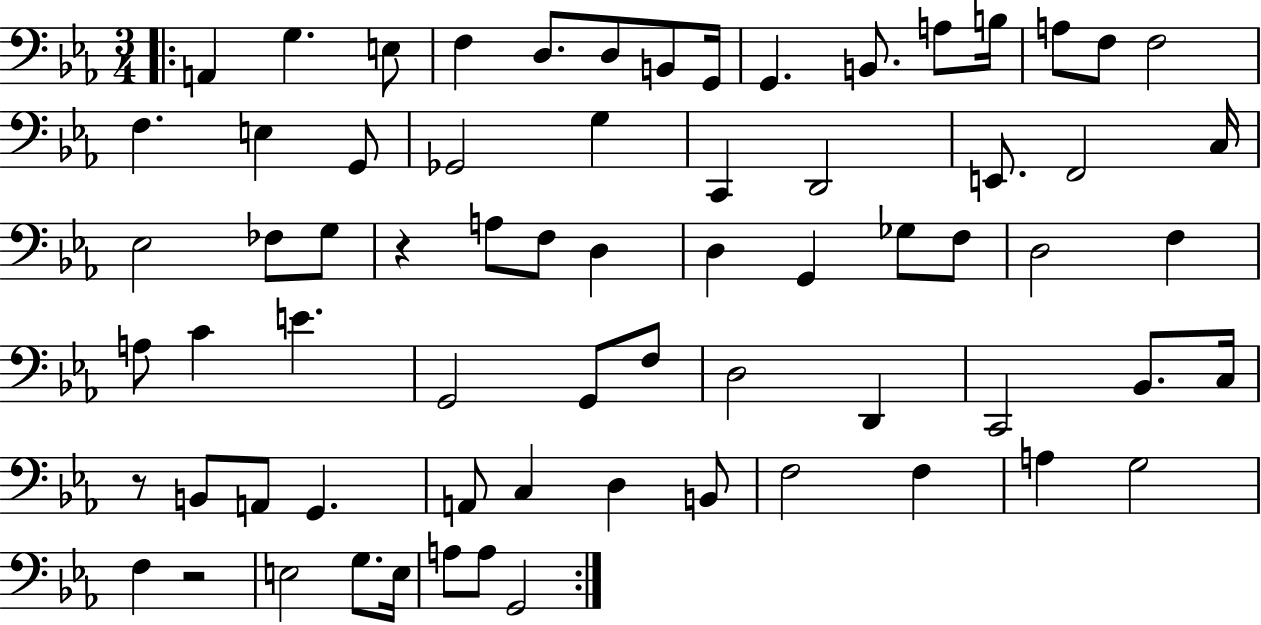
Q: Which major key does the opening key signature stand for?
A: Eb major